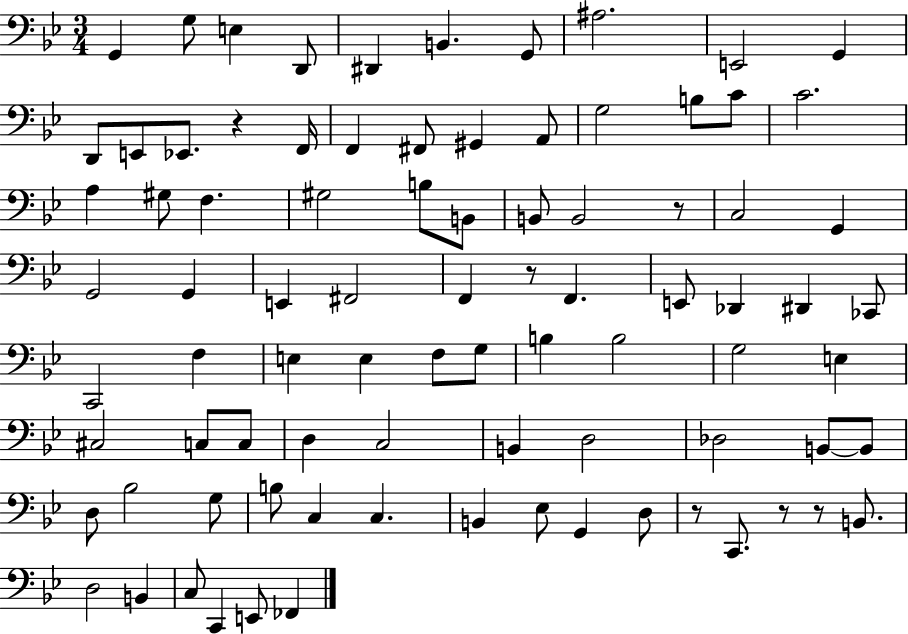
G2/q G3/e E3/q D2/e D#2/q B2/q. G2/e A#3/h. E2/h G2/q D2/e E2/e Eb2/e. R/q F2/s F2/q F#2/e G#2/q A2/e G3/h B3/e C4/e C4/h. A3/q G#3/e F3/q. G#3/h B3/e B2/e B2/e B2/h R/e C3/h G2/q G2/h G2/q E2/q F#2/h F2/q R/e F2/q. E2/e Db2/q D#2/q Cb2/e C2/h F3/q E3/q E3/q F3/e G3/e B3/q B3/h G3/h E3/q C#3/h C3/e C3/e D3/q C3/h B2/q D3/h Db3/h B2/e B2/e D3/e Bb3/h G3/e B3/e C3/q C3/q. B2/q Eb3/e G2/q D3/e R/e C2/e. R/e R/e B2/e. D3/h B2/q C3/e C2/q E2/e Fb2/q